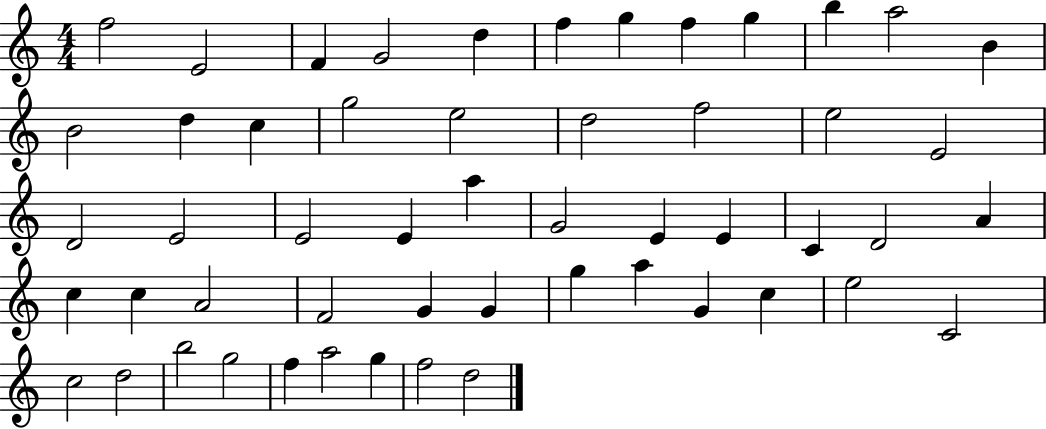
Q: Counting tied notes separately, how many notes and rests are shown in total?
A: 53